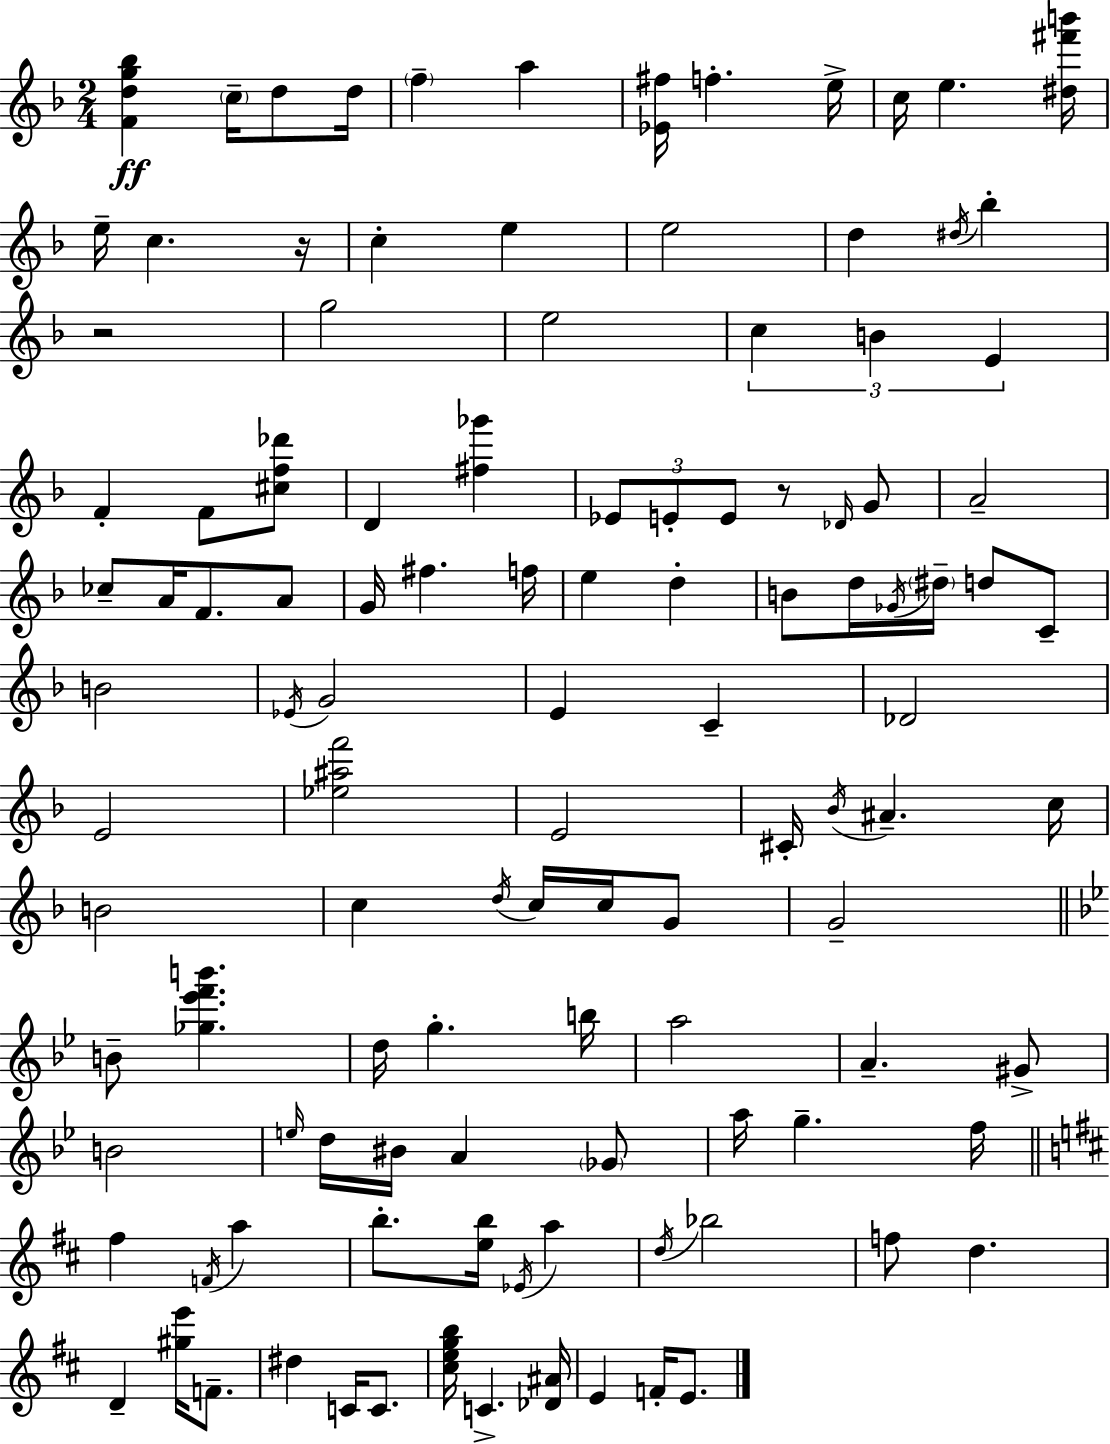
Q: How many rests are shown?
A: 3